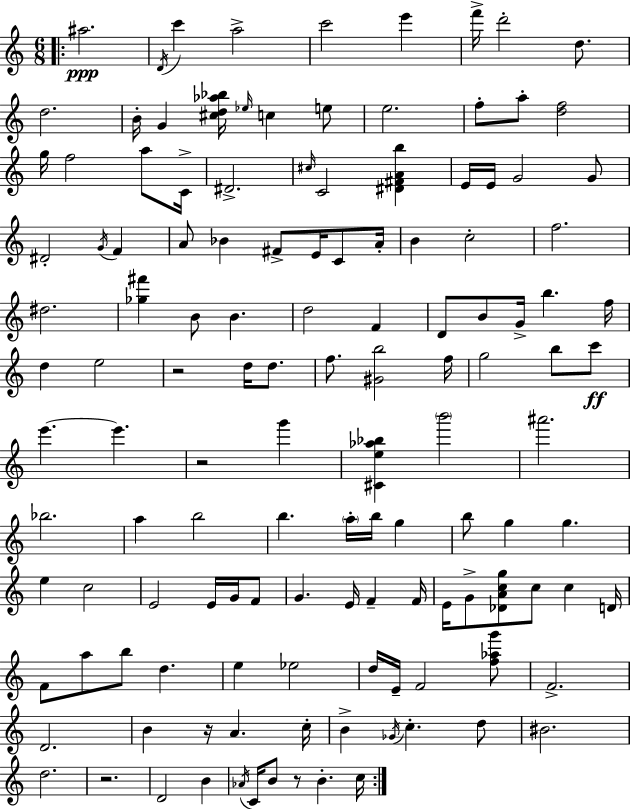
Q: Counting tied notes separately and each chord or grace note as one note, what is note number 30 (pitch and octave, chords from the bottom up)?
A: E4